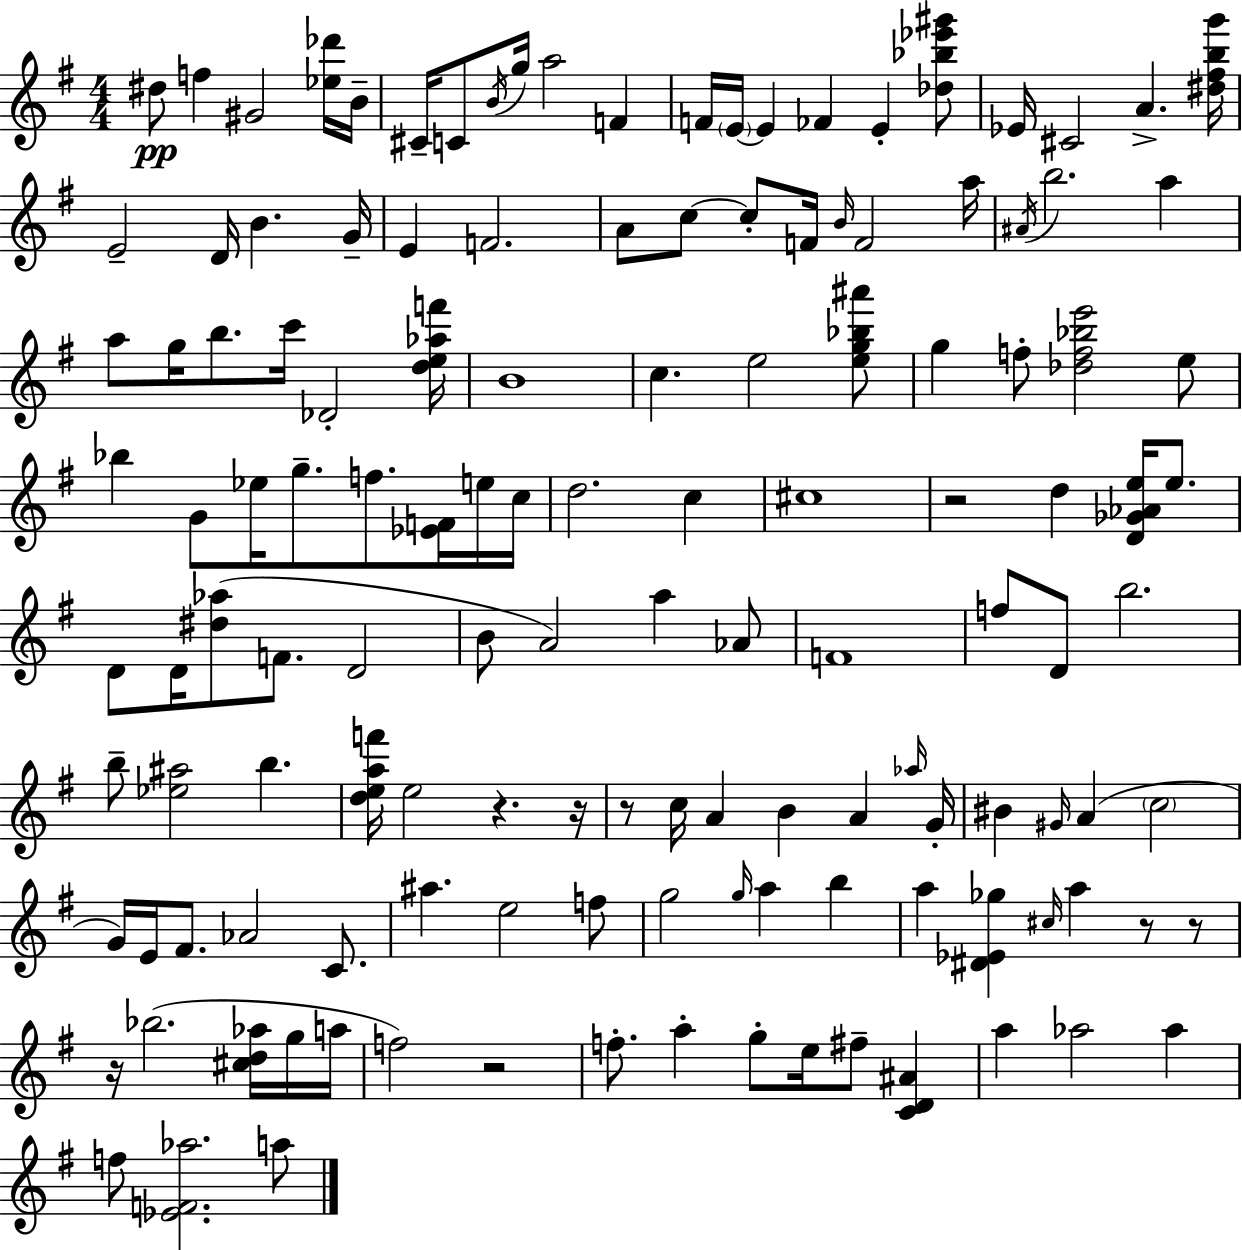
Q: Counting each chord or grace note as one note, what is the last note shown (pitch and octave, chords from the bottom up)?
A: A5